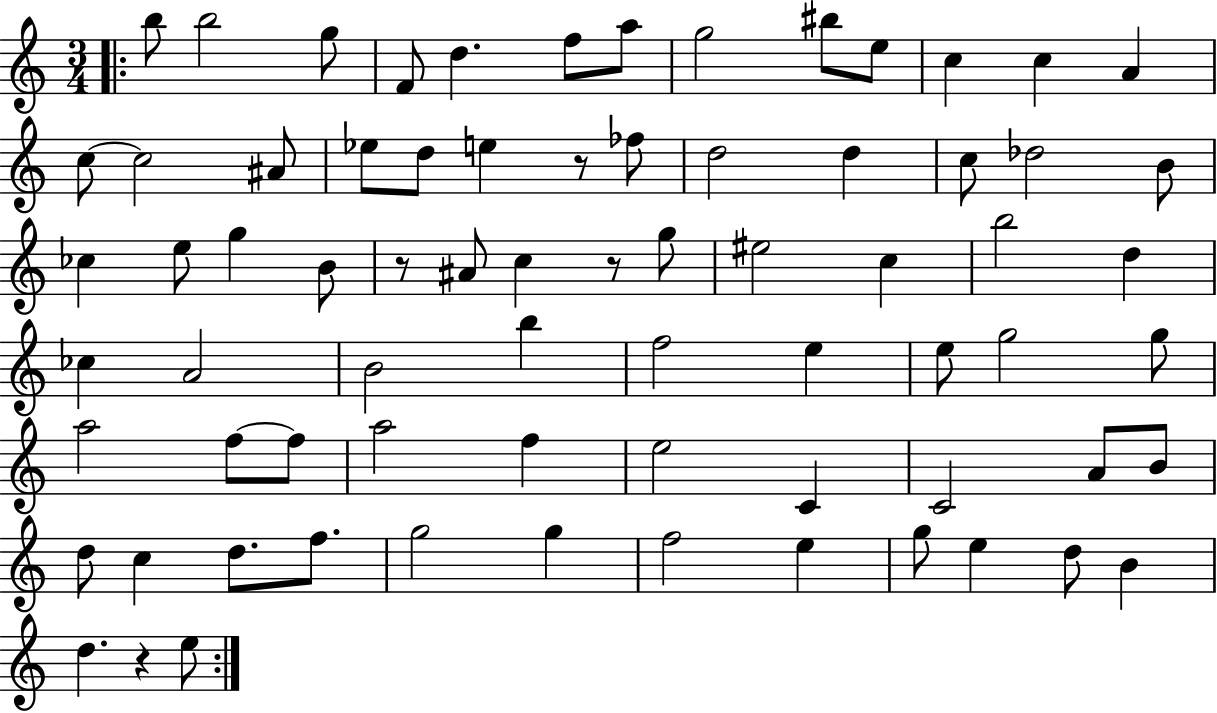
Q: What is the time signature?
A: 3/4